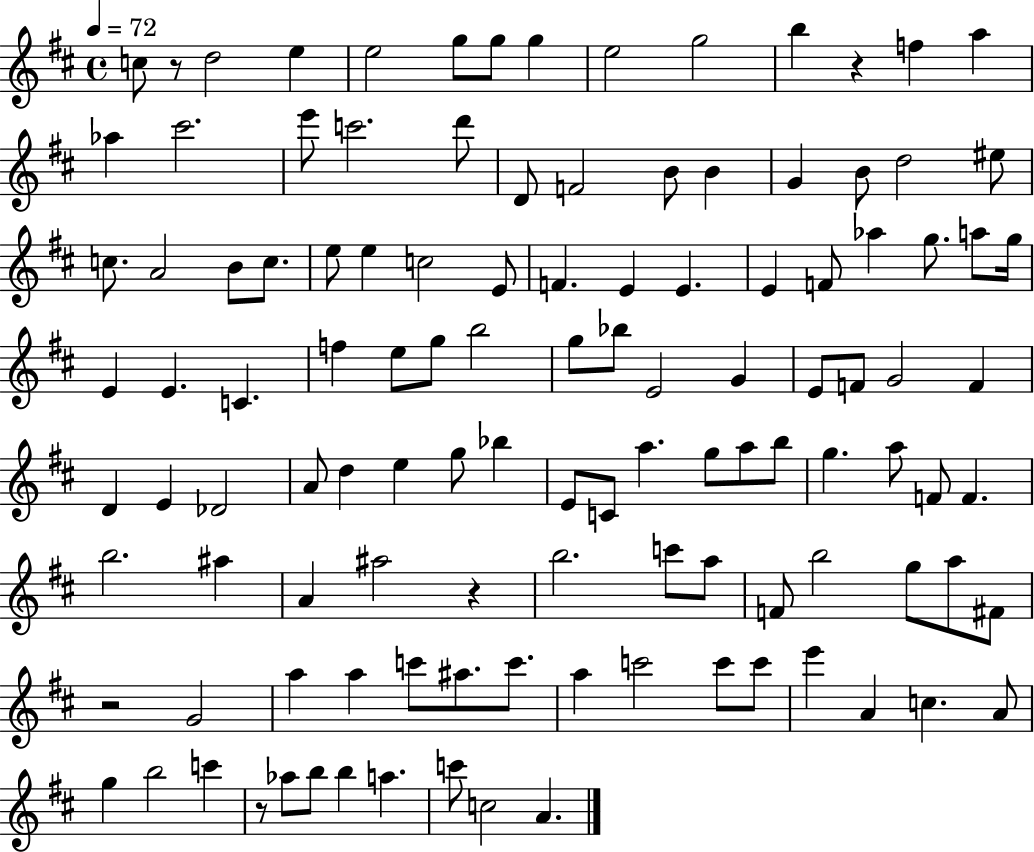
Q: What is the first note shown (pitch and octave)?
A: C5